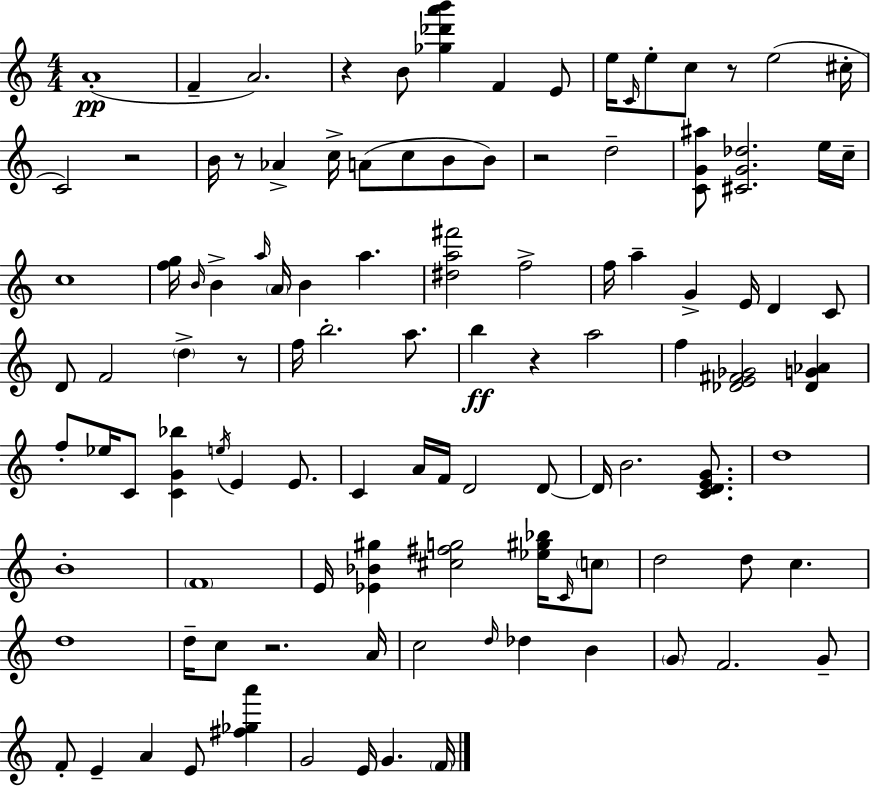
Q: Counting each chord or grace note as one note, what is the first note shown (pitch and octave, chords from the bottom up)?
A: A4